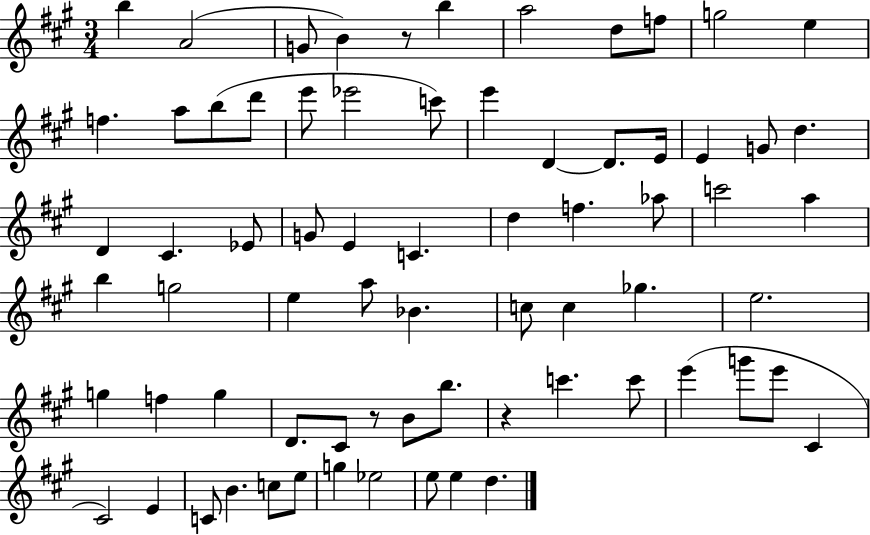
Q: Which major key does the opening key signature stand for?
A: A major